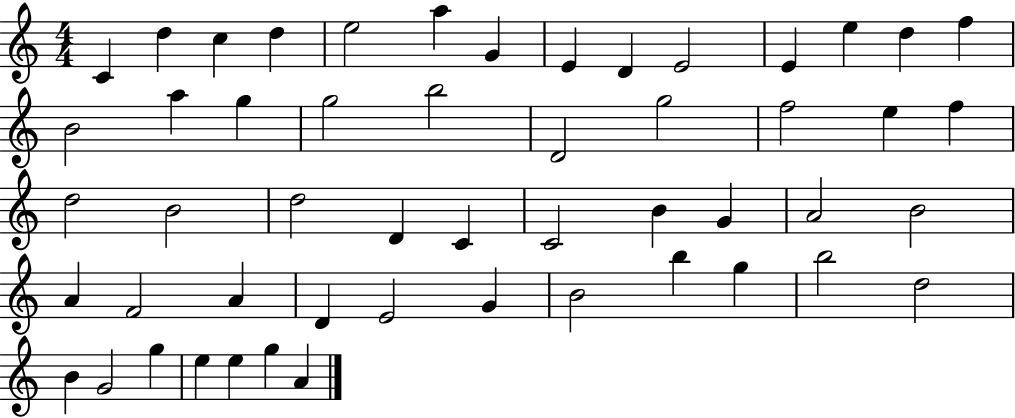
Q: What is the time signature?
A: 4/4